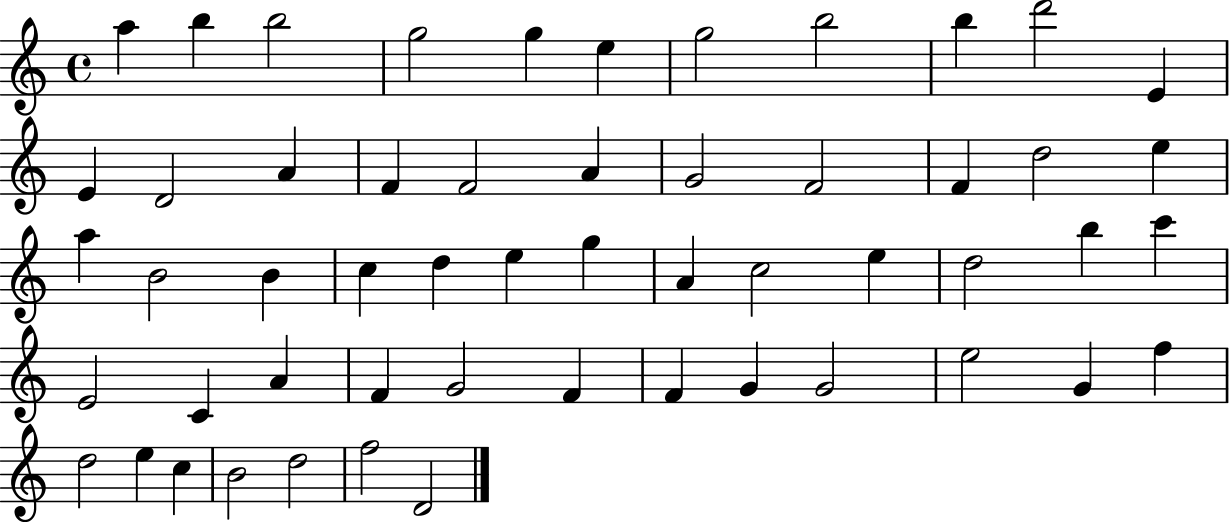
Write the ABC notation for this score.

X:1
T:
M:C
L:1/8
K:C
a2 b2 b4 | g4 g2 e2 | g4 b4 | b2 d'4 E2 |
E2 D4 A2 | F2 F4 A2 | G4 F4 | F2 d4 e2 |
a2 B4 B2 | c2 d2 e2 g2 | A2 c4 e2 | d4 b2 c'2 |
E4 C2 A2 | F2 G4 F2 | F2 G2 G4 | e4 G2 f2 |
d4 e2 c2 | B4 d4 | f4 D4 |]